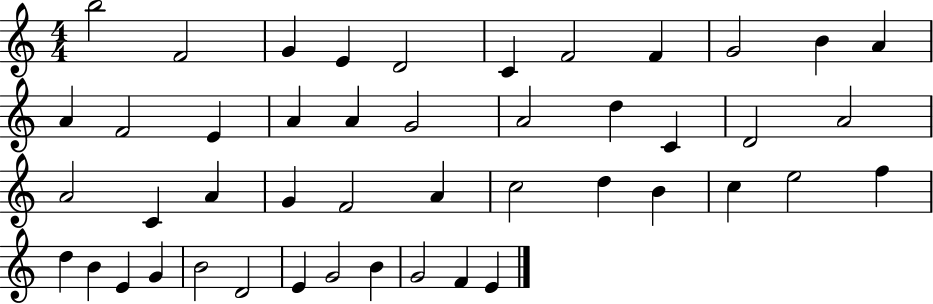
{
  \clef treble
  \numericTimeSignature
  \time 4/4
  \key c \major
  b''2 f'2 | g'4 e'4 d'2 | c'4 f'2 f'4 | g'2 b'4 a'4 | \break a'4 f'2 e'4 | a'4 a'4 g'2 | a'2 d''4 c'4 | d'2 a'2 | \break a'2 c'4 a'4 | g'4 f'2 a'4 | c''2 d''4 b'4 | c''4 e''2 f''4 | \break d''4 b'4 e'4 g'4 | b'2 d'2 | e'4 g'2 b'4 | g'2 f'4 e'4 | \break \bar "|."
}